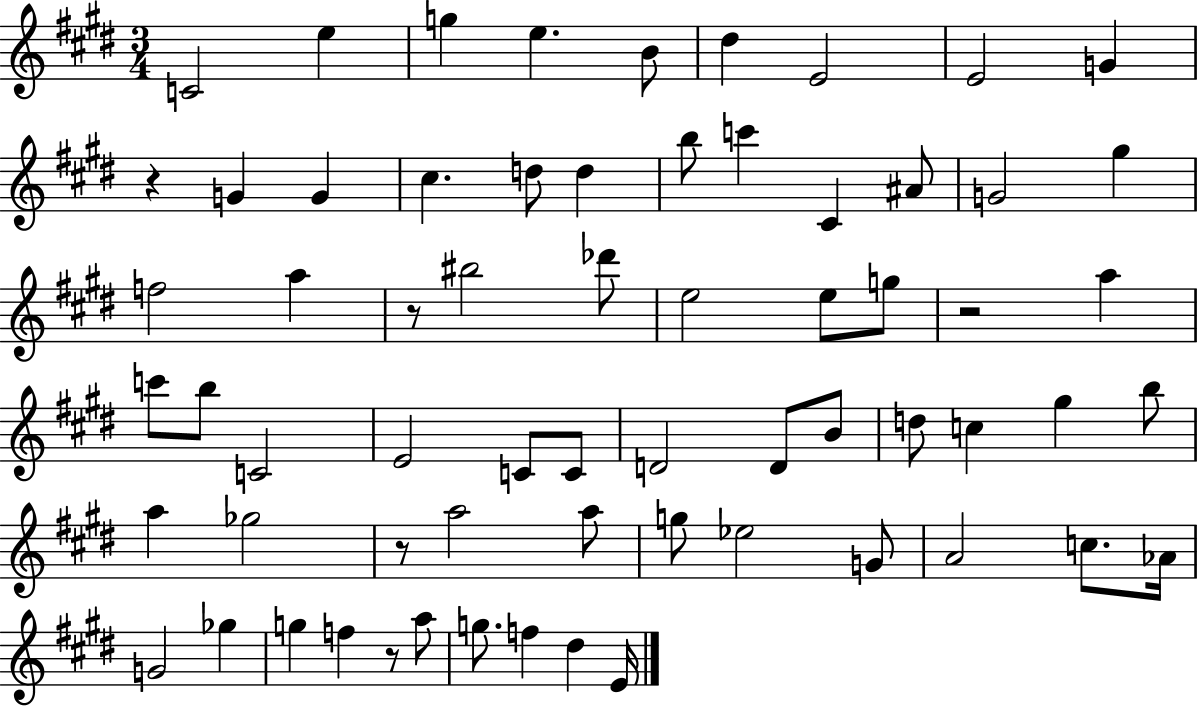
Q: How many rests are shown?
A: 5